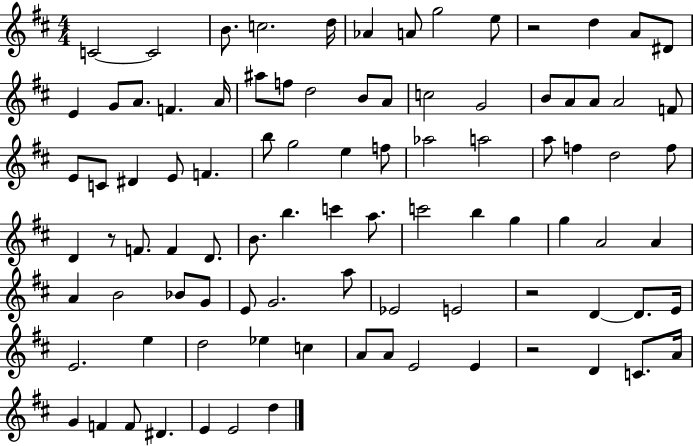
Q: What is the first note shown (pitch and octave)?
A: C4